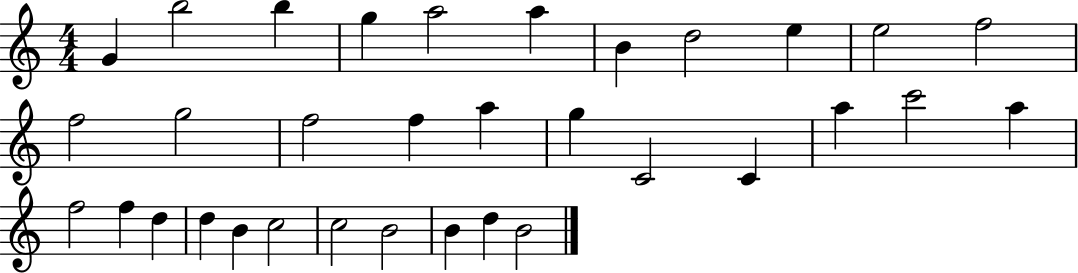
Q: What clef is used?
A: treble